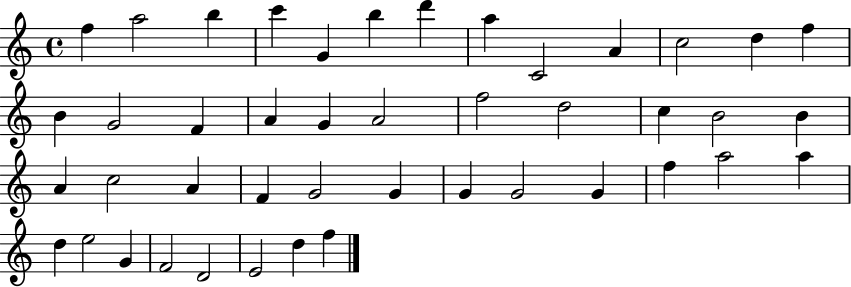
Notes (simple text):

F5/q A5/h B5/q C6/q G4/q B5/q D6/q A5/q C4/h A4/q C5/h D5/q F5/q B4/q G4/h F4/q A4/q G4/q A4/h F5/h D5/h C5/q B4/h B4/q A4/q C5/h A4/q F4/q G4/h G4/q G4/q G4/h G4/q F5/q A5/h A5/q D5/q E5/h G4/q F4/h D4/h E4/h D5/q F5/q